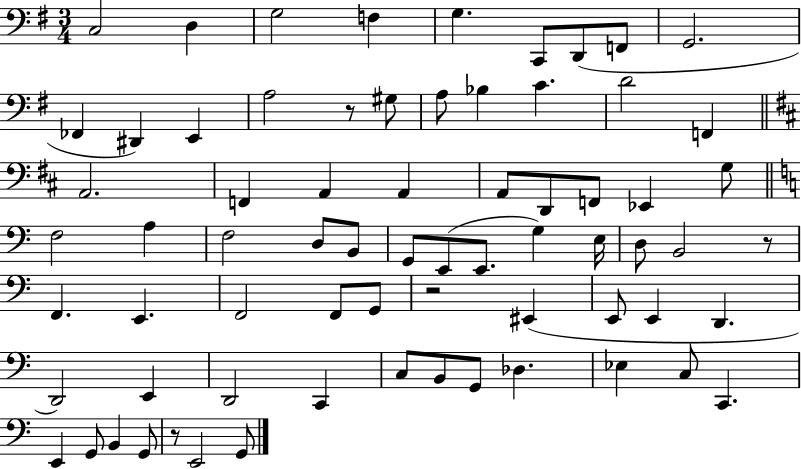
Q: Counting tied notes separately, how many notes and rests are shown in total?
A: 70